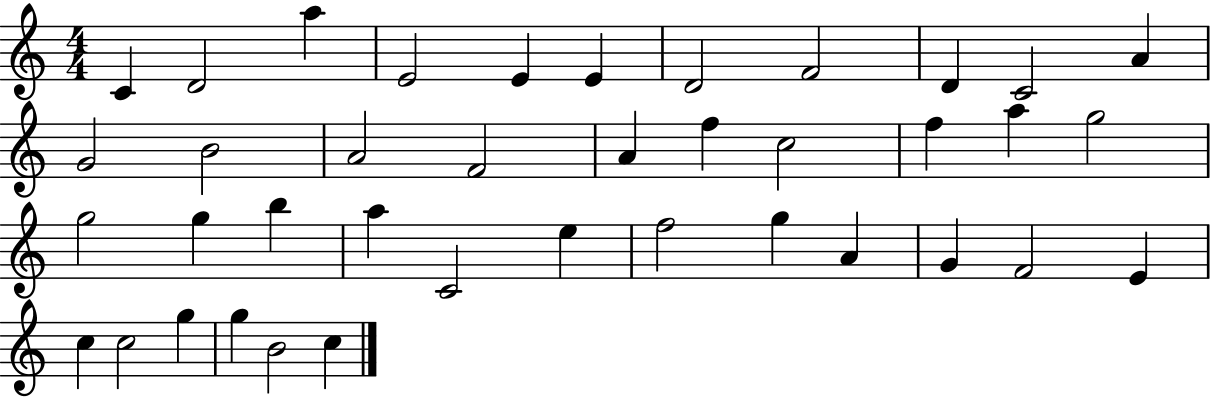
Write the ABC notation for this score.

X:1
T:
M:4/4
L:1/8
K:C
C2 D4 a2 | E4 E2 E2 | D4 F4 | D2 C4 A2 |
G4 B4 | A4 F4 | A2 f2 c4 | f2 a2 g4 |
g4 g2 b2 | a2 C4 e2 | f4 g2 A2 | G2 F4 E2 |
c2 c4 g2 | g2 B4 c2 |]